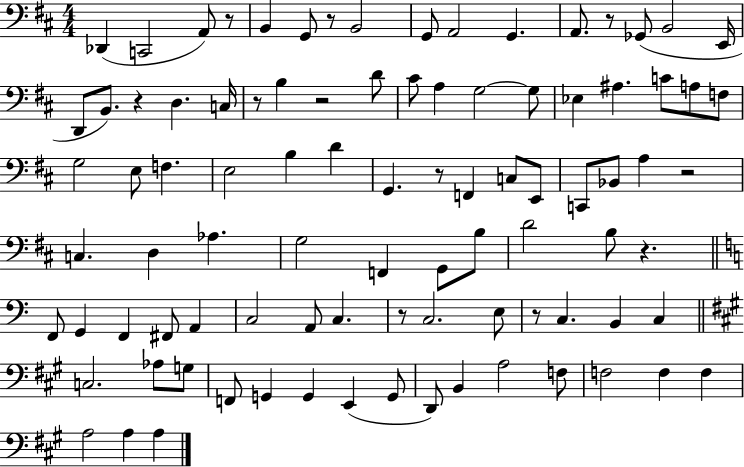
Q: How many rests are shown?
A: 11